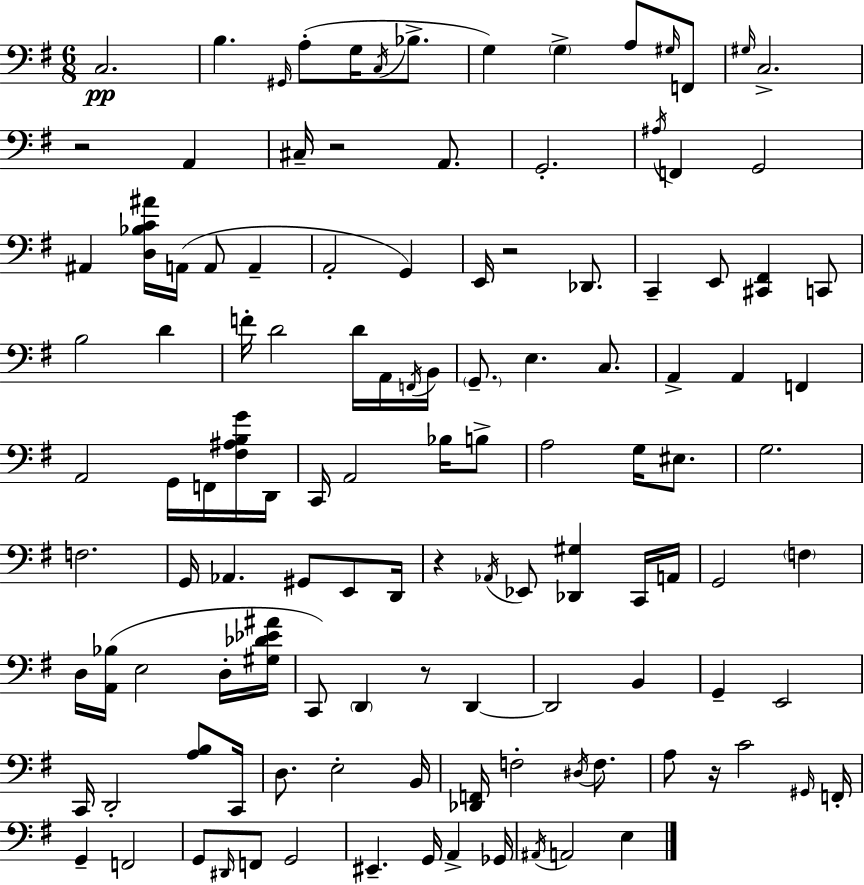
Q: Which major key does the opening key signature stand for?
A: G major